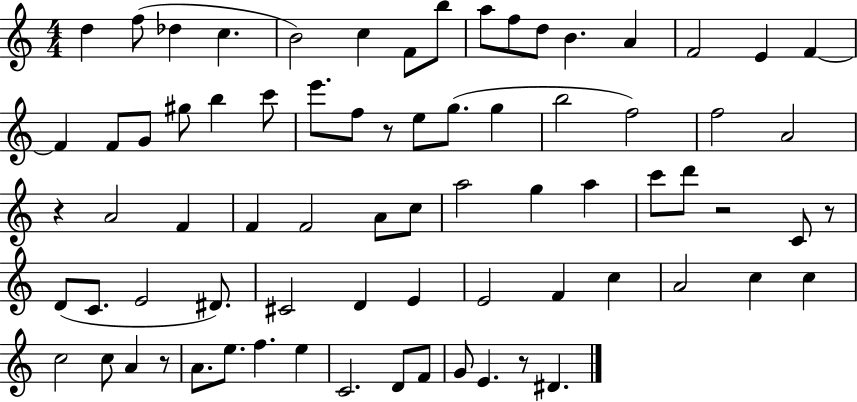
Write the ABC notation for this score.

X:1
T:
M:4/4
L:1/8
K:C
d2 (f _d2 c3 | B4) c2 F b | a f d B3 A2 | F4 E2 F2- |
F2 F G ^g b2 c' | e'3/2 f z e (g3/2 g2 | b4 f4) | f4 A4 |
z2 A4 F2 | F2 F4 A c | a4 g2 a2 | c' d' z4 C z |
(D C3/2 E4 ^D3/2) | ^C4 D2 E2 | E4 F2 c2 | A4 c2 c2 |
c4 c A2 z | A3/2 e3/2 f3 e2 | C6 D F | G E3 z ^D3 |]